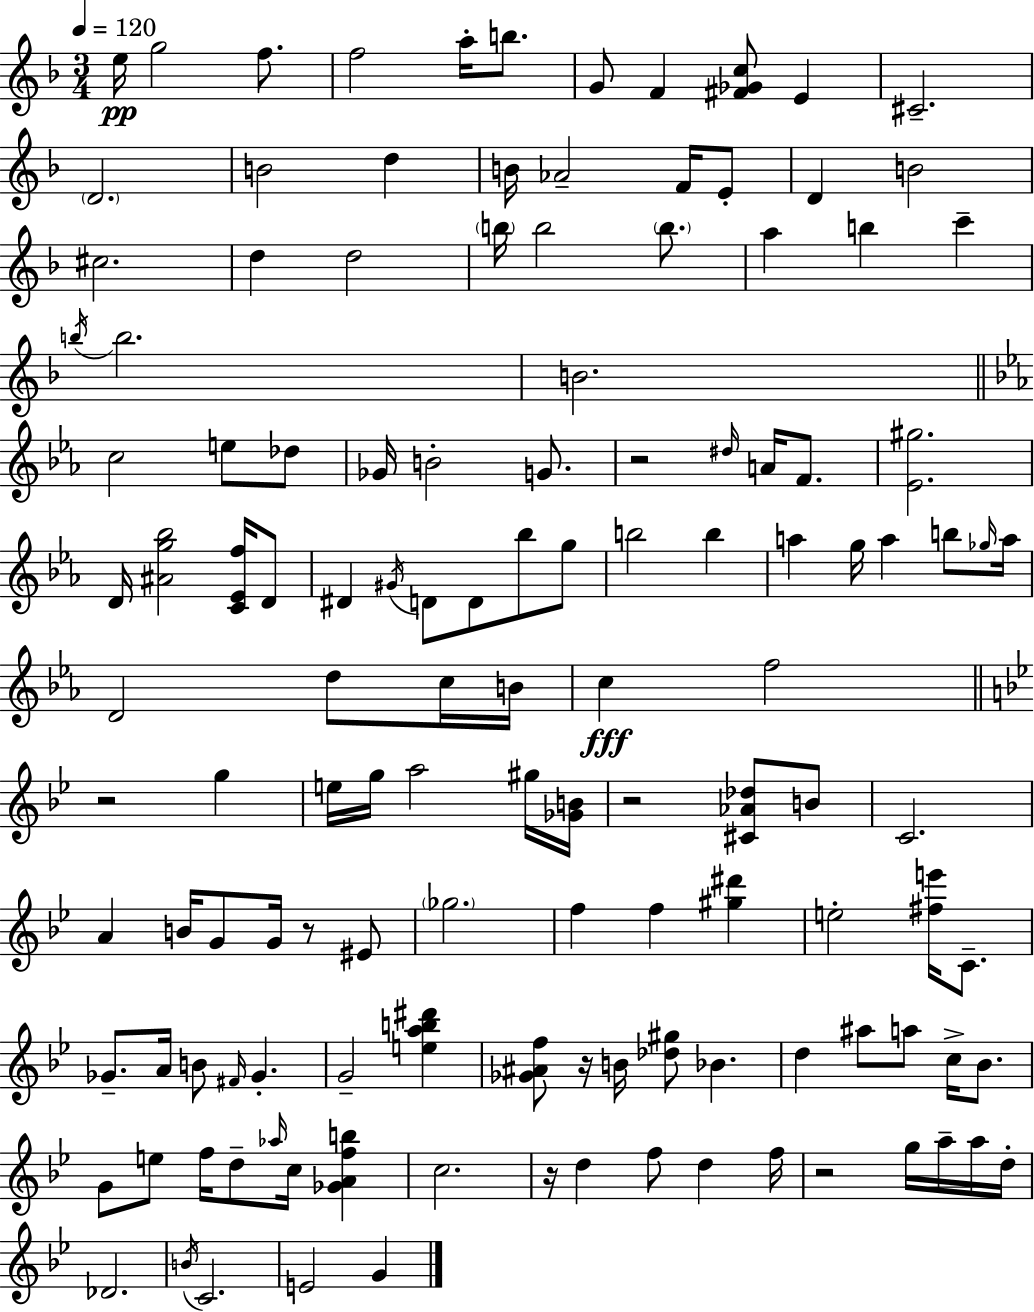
X:1
T:
M:3/4
L:1/8
Q:1/4=120
K:Dm
!pp!e/2 g4 f3/2 | f4 .a/2 =b3/2 | G F2 [^F_Gc] E2 | !tenuto!^C6 |
D6 | =B4 d2 | =B/2 !tenuto!_A4 F/2 .E | D2 =B4 |
^c6 | d2 d4 | =b/2 =b4 =b3/2 | a2 =b2 !tenuto!c'2 |
{/=b/2} =b6 | =B6 ||
K:Eb
c4 =e _d | _G/2 .=B4 =G3/2 | z4 {^d/2} =A/2 F3/2 | [E^g]6 |
D/2 [^Agb]4 [CEf]/2 D | ^D2 {/^G/2} =D =D b =g | =b4 =b2 | =a2 g/2 =a2 =b {_g/2} =a/2 |
D4 d c/2 =B/2 | !fff!c2 f4 ||
K:Bb
z4 g2 | =e/2 g/2 a4 ^g/2 [_G=B]/2 | z4 [^C_A_d] =B | C6 |
A2 =B/2 G G/2 z ^E | _g6 | f2 f2 [^g^d']2 | .=e4 [^f=e']/2 !tenuto!C3/2 |
!tenuto!_G3/2 A/2 =B {^F/2} ._G3 | !tenuto!G4 [=ea=b^d']2 | [_G^Af] z/2 =B/2 [_d^g] _B3 | d2 ^a =a !accent!c/2 B3/2 |
G =e f/2 !tenuto!d {_a/2} c/2 [_G=Af=b]2 | c6 | z/2 d2 f d2 f/2 | z4 g/2 !tenuto!a/2 a/2 .d/2 |
_D6 | {/=B/2} C6 | =E4 G2 |]